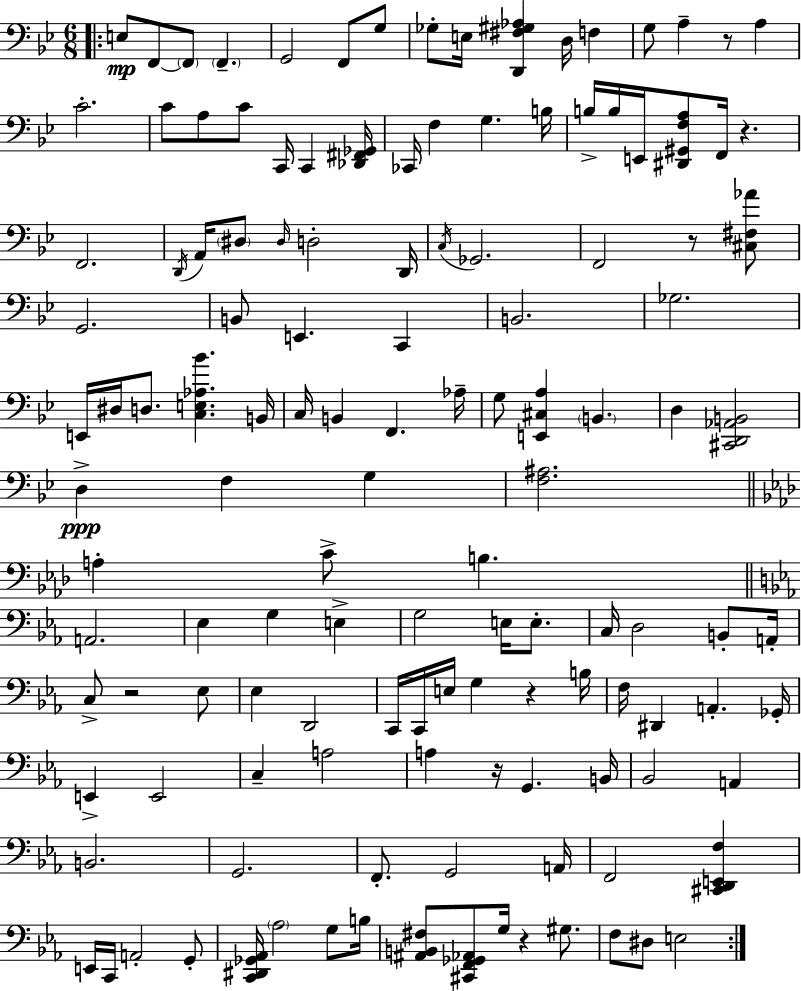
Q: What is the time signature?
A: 6/8